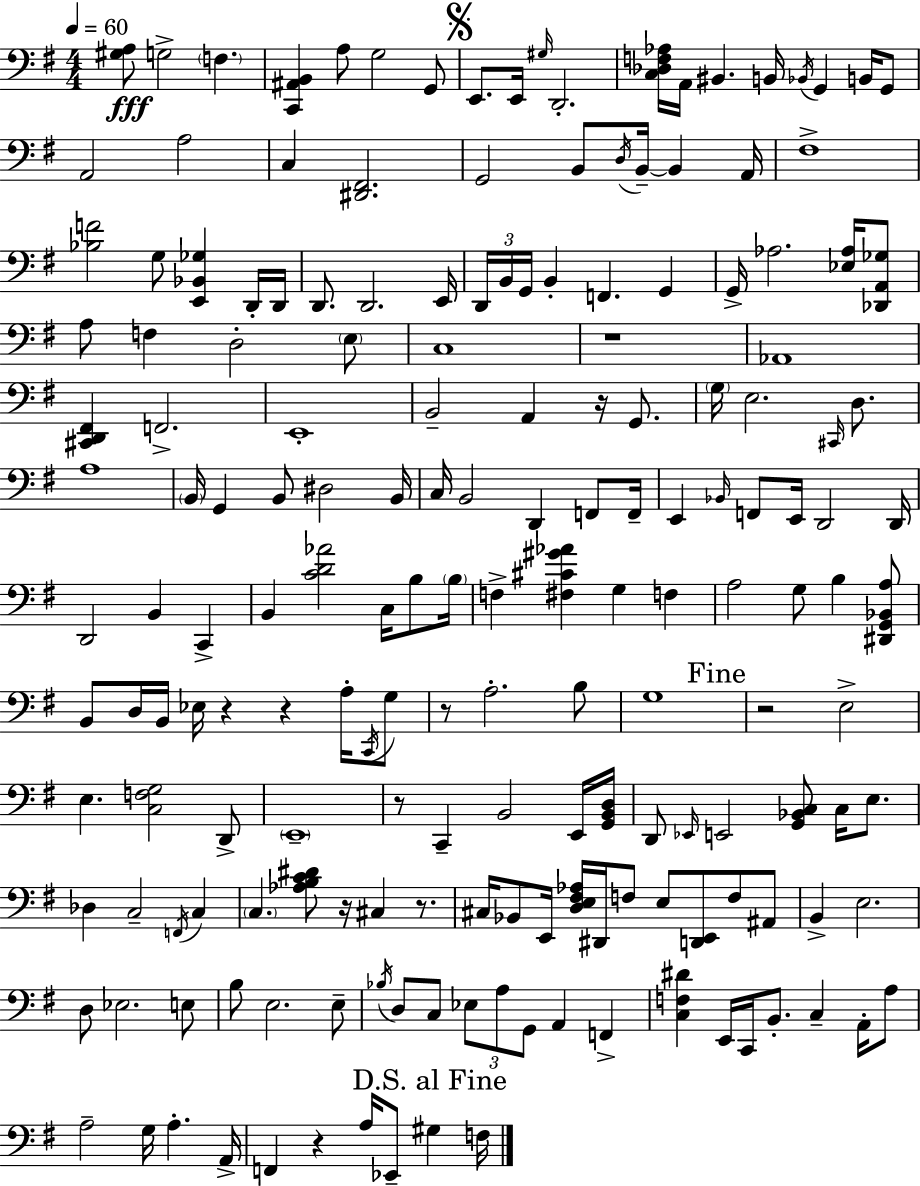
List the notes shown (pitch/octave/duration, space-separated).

[G#3,A3]/e G3/h F3/q. [C2,A#2,B2]/q A3/e G3/h G2/e E2/e. E2/s {G#3/s} D2/h. [C3,Db3,F3,Ab3]/s A2/s B#2/q. B2/s {Bb2/s} G2/q B2/s G2/e A2/h A3/h C3/q [D#2,F#2]/h. G2/h B2/e {D3/s} B2/s B2/q A2/s F#3/w [Bb3,F4]/h G3/e [E2,Bb2,Gb3]/q D2/s D2/s D2/e. D2/h. E2/s 3(D2/s B2/s G2/s) B2/q F2/q. G2/q G2/s Ab3/h. [Eb3,Ab3]/s [Db2,A2,Gb3]/e A3/e F3/q D3/h E3/e C3/w R/w Ab2/w [C#2,D2,F#2]/q F2/h. E2/w B2/h A2/q R/s G2/e. G3/s E3/h. {C#2/s} D3/e. A3/w B2/s G2/q B2/e D#3/h B2/s C3/s B2/h D2/q F2/e F2/s E2/q {Bb2/s} F2/e E2/s D2/h D2/s D2/h B2/q C2/q B2/q [C4,D4,Ab4]/h C3/s B3/e B3/s F3/q [F#3,C#4,G#4,Ab4]/q G3/q F3/q A3/h G3/e B3/q [D#2,G2,Bb2,A3]/e B2/e D3/s B2/s Eb3/s R/q R/q A3/s {C2/s} G3/e R/e A3/h. B3/e G3/w R/h E3/h E3/q. [C3,F3,G3]/h D2/e E2/w R/e C2/q B2/h E2/s [G2,B2,D3]/s D2/e {Eb2/s} E2/h [G2,Bb2,C3]/e C3/s E3/e. Db3/q C3/h {F2/s} C3/q C3/q. [Ab3,B3,C4,D#4]/e R/s C#3/q R/e. C#3/s Bb2/e E2/s [D3,E3,F#3,Ab3]/s D#2/s F3/e E3/e [D2,E2]/e F3/e A#2/e B2/q E3/h. D3/e Eb3/h. E3/e B3/e E3/h. E3/e {Bb3/s} D3/e C3/e 3(Eb3/e A3/e G2/e) A2/q F2/q [C3,F3,D#4]/q E2/s C2/s B2/e. C3/q A2/s A3/e A3/h G3/s A3/q. A2/s F2/q R/q A3/s Eb2/e G#3/q F3/s